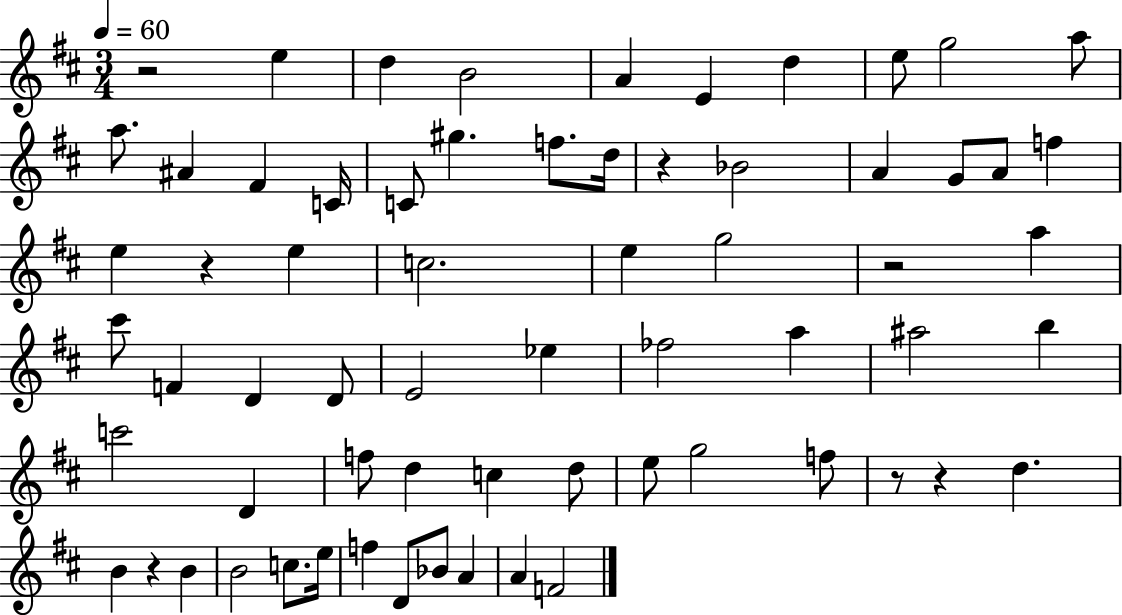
X:1
T:
M:3/4
L:1/8
Q:1/4=60
K:D
z4 e2 | d2 B4 | A2 E2 d2 | e g4 a |
a3/2 ^A2 F2 =C/2 | =C ^g3 =f3/2 d/2 | z2 _B4 | A2 G A =f2 |
e2 z2 e2 | =c6 | e2 g4 | z4 a2 |
c' =F2 D2 D | E4 _e2 | _f4 a2 | ^a4 b2 |
=c'4 D2 | =f d2 =c2 d | e g4 =f | z z2 d3 |
B2 z2 B2 | B4 =c3/2 e/2 | =f2 D _B A2 | A2 =F4 |]